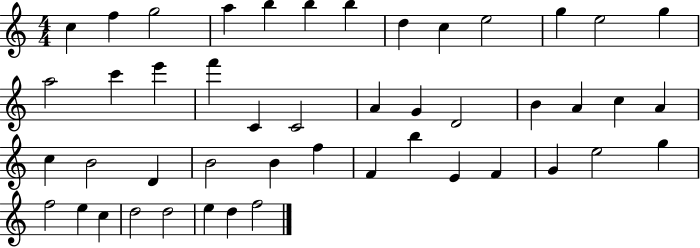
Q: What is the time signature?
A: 4/4